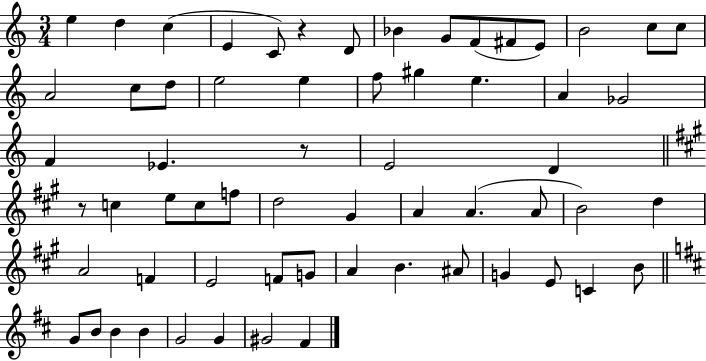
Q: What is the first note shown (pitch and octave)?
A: E5